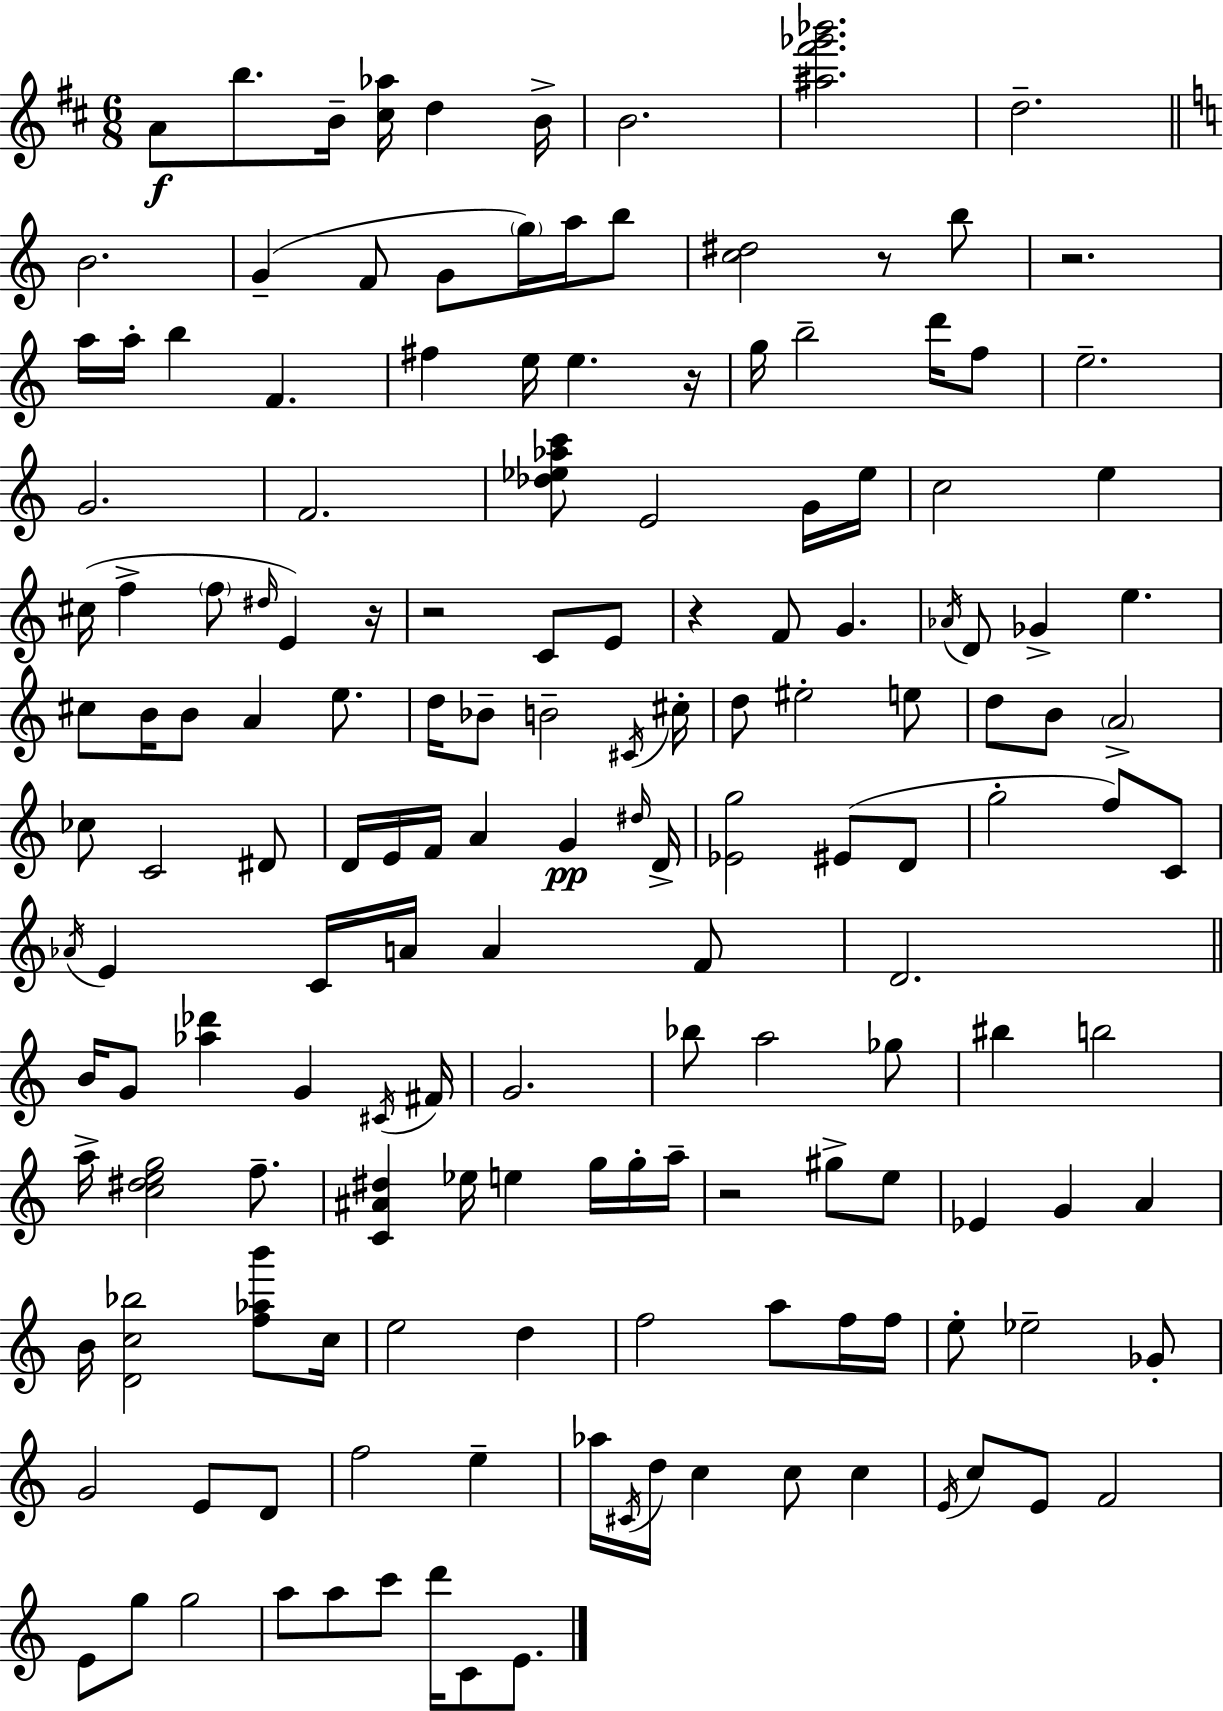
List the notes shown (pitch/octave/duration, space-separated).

A4/e B5/e. B4/s [C#5,Ab5]/s D5/q B4/s B4/h. [A#5,F#6,Gb6,Bb6]/h. D5/h. B4/h. G4/q F4/e G4/e G5/s A5/s B5/e [C5,D#5]/h R/e B5/e R/h. A5/s A5/s B5/q F4/q. F#5/q E5/s E5/q. R/s G5/s B5/h D6/s F5/e E5/h. G4/h. F4/h. [Db5,Eb5,Ab5,C6]/e E4/h G4/s Eb5/s C5/h E5/q C#5/s F5/q F5/e {D#5/s} E4/q R/s R/h C4/e E4/e R/q F4/e G4/q. {Ab4/s} D4/e Gb4/q E5/q. C#5/e B4/s B4/e A4/q E5/e. D5/s Bb4/e B4/h {C#4/s} C#5/s D5/e E#5/h E5/e D5/e B4/e A4/h Cb5/e C4/h D#4/e D4/s E4/s F4/s A4/q G4/q {D#5/s} D4/s [Eb4,G5]/h E#4/e D4/e G5/h F5/e C4/e {Ab4/s} E4/q C4/s A4/s A4/q F4/e D4/h. B4/s G4/e [Ab5,Db6]/q G4/q {C#4/s} F#4/s G4/h. Bb5/e A5/h Gb5/e B#5/q B5/h A5/s [C5,D#5,E5,G5]/h F5/e. [C4,A#4,D#5]/q Eb5/s E5/q G5/s G5/s A5/s R/h G#5/e E5/e Eb4/q G4/q A4/q B4/s [D4,C5,Bb5]/h [F5,Ab5,B6]/e C5/s E5/h D5/q F5/h A5/e F5/s F5/s E5/e Eb5/h Gb4/e G4/h E4/e D4/e F5/h E5/q Ab5/s {C#4/s} D5/s C5/q C5/e C5/q {E4/s} C5/e E4/e F4/h E4/e G5/e G5/h A5/e A5/e C6/e D6/s C4/e E4/e.